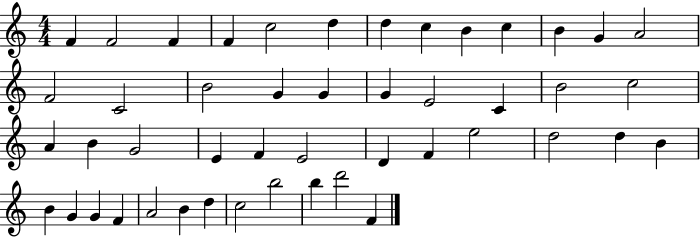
X:1
T:
M:4/4
L:1/8
K:C
F2 F4 F2 | F2 c4 d2 | d2 c2 B2 c2 | B2 G2 A4 |
F4 C4 | B4 G2 G2 | G2 E4 C2 | B4 c4 |
A2 B2 G4 | E2 F2 E4 | D2 F2 e4 | d4 d2 B2 |
B2 G2 G2 F2 | A4 B2 d2 | c4 b4 | b2 d'4 F2 |]